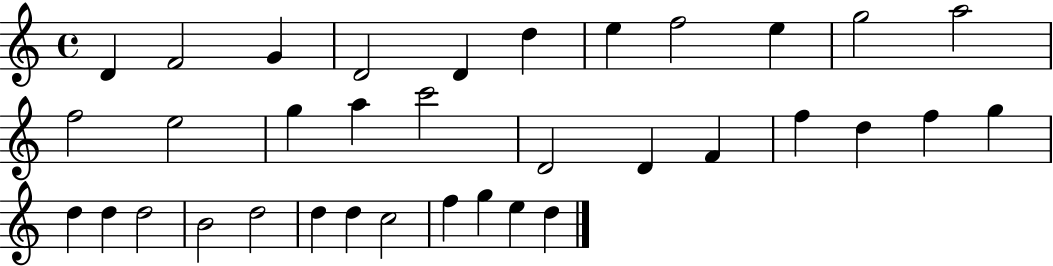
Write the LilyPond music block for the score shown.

{
  \clef treble
  \time 4/4
  \defaultTimeSignature
  \key c \major
  d'4 f'2 g'4 | d'2 d'4 d''4 | e''4 f''2 e''4 | g''2 a''2 | \break f''2 e''2 | g''4 a''4 c'''2 | d'2 d'4 f'4 | f''4 d''4 f''4 g''4 | \break d''4 d''4 d''2 | b'2 d''2 | d''4 d''4 c''2 | f''4 g''4 e''4 d''4 | \break \bar "|."
}